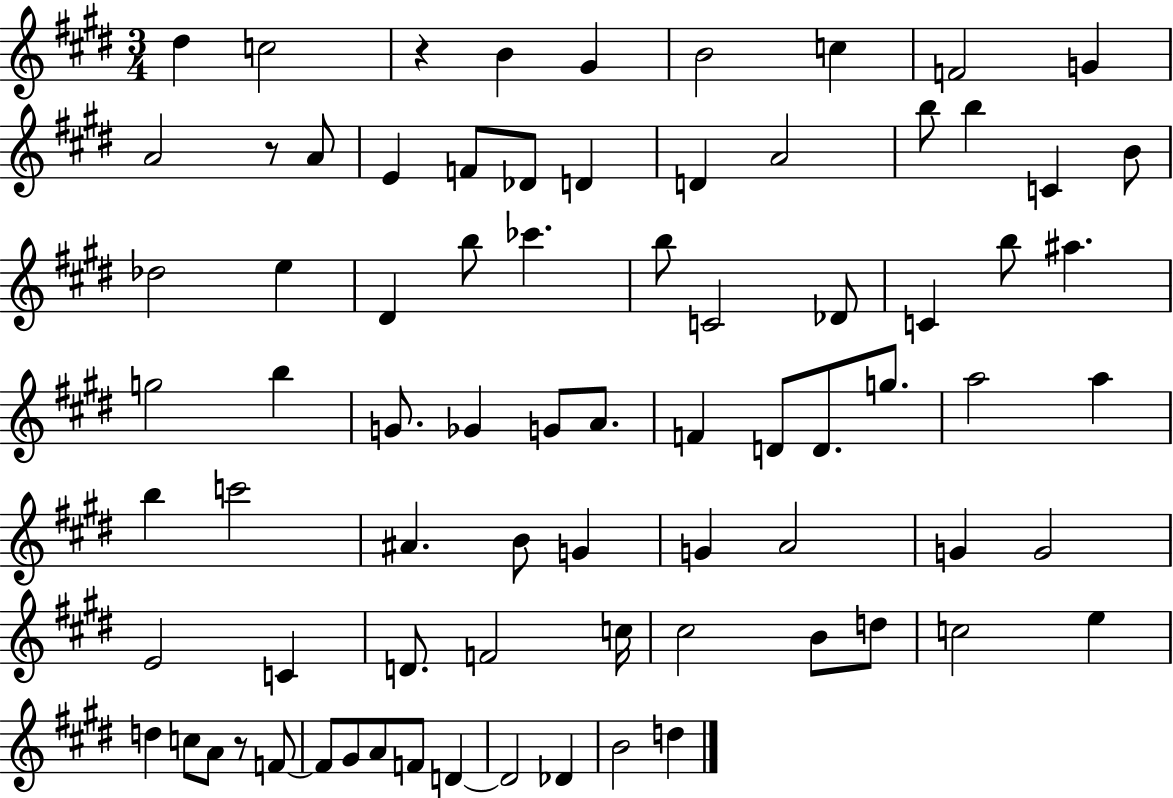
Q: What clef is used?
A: treble